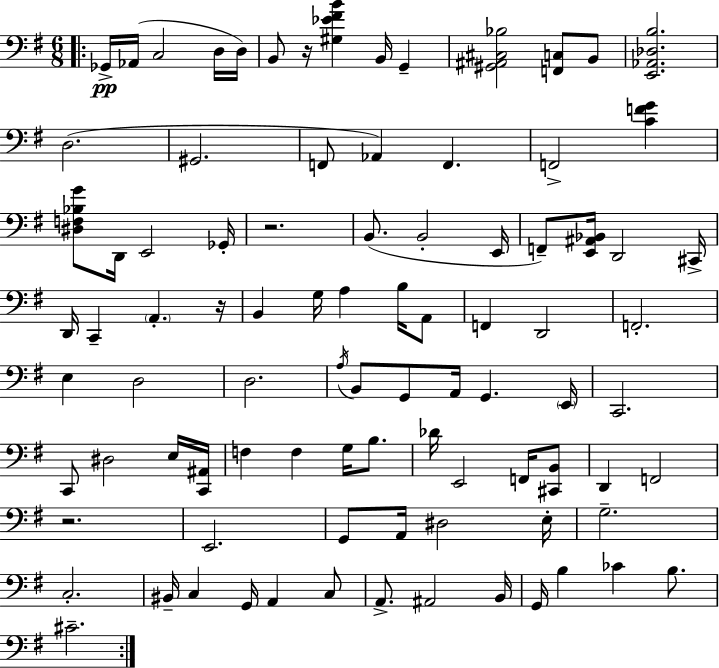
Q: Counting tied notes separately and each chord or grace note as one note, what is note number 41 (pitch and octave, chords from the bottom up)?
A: D2